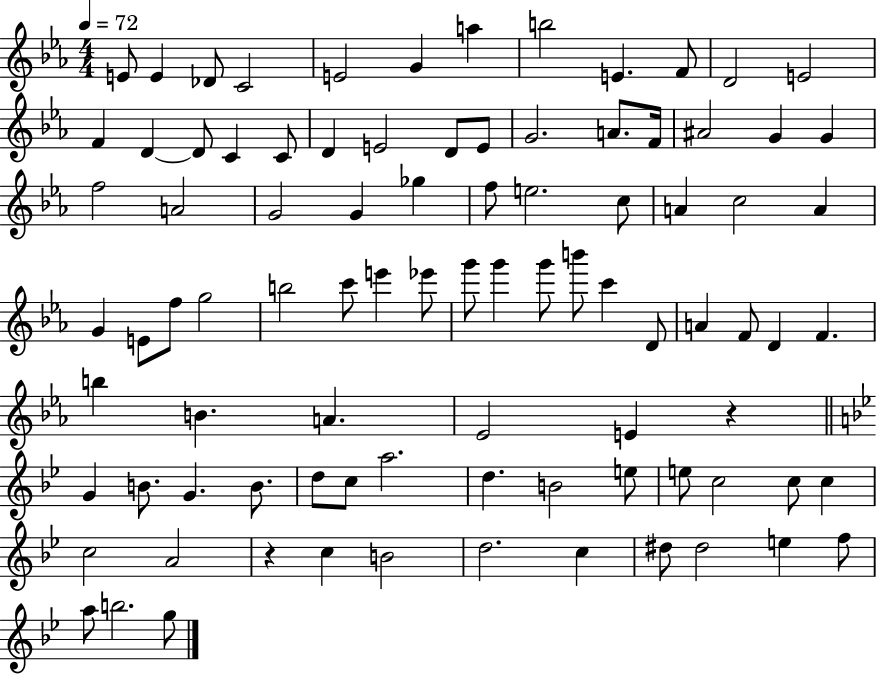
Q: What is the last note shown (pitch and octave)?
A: G5